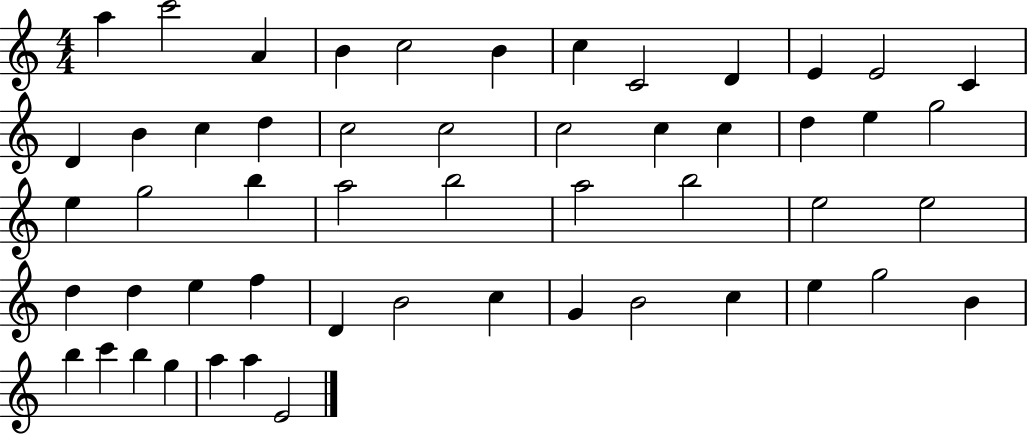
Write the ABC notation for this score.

X:1
T:
M:4/4
L:1/8
K:C
a2 c'4 A2 | B2 c4 B2 | c2 C4 D2 | E2 E4 C2 |
D2 B2 c2 d2 | c4 c4 | c4 c2 c2 | d2 e2 g4 |
e2 g4 b2 | a4 b4 | a4 b4 | e4 e4 |
d2 d2 e2 f2 | D2 B4 c2 | G2 B4 c2 | e2 g4 B2 |
b2 c'2 b2 g2 | a2 a2 E4 |]